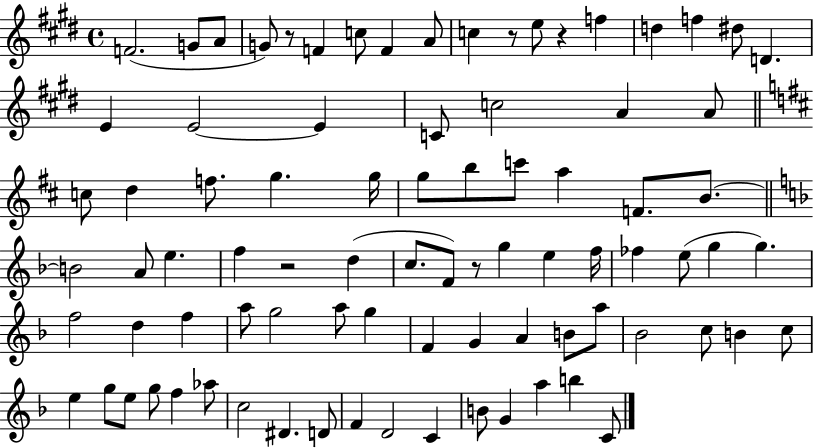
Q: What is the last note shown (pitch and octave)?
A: C4